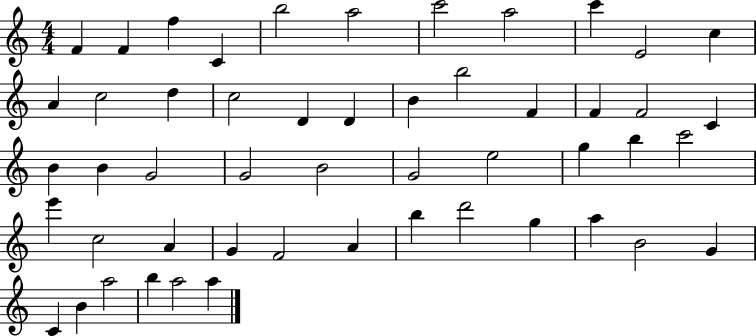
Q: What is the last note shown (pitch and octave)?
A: A5